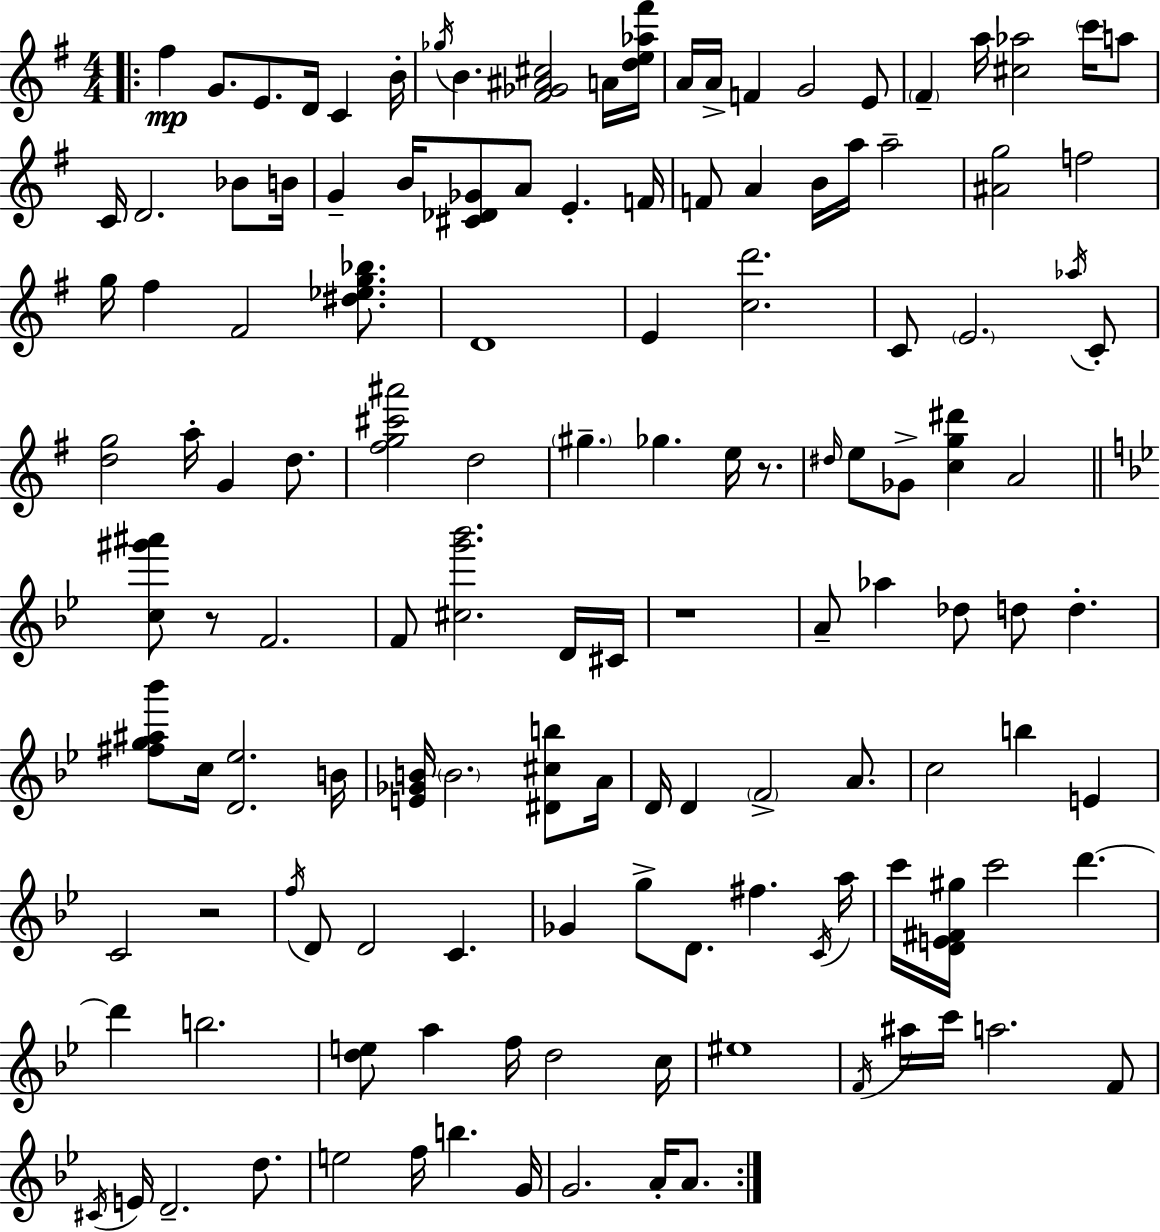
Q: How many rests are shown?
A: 4